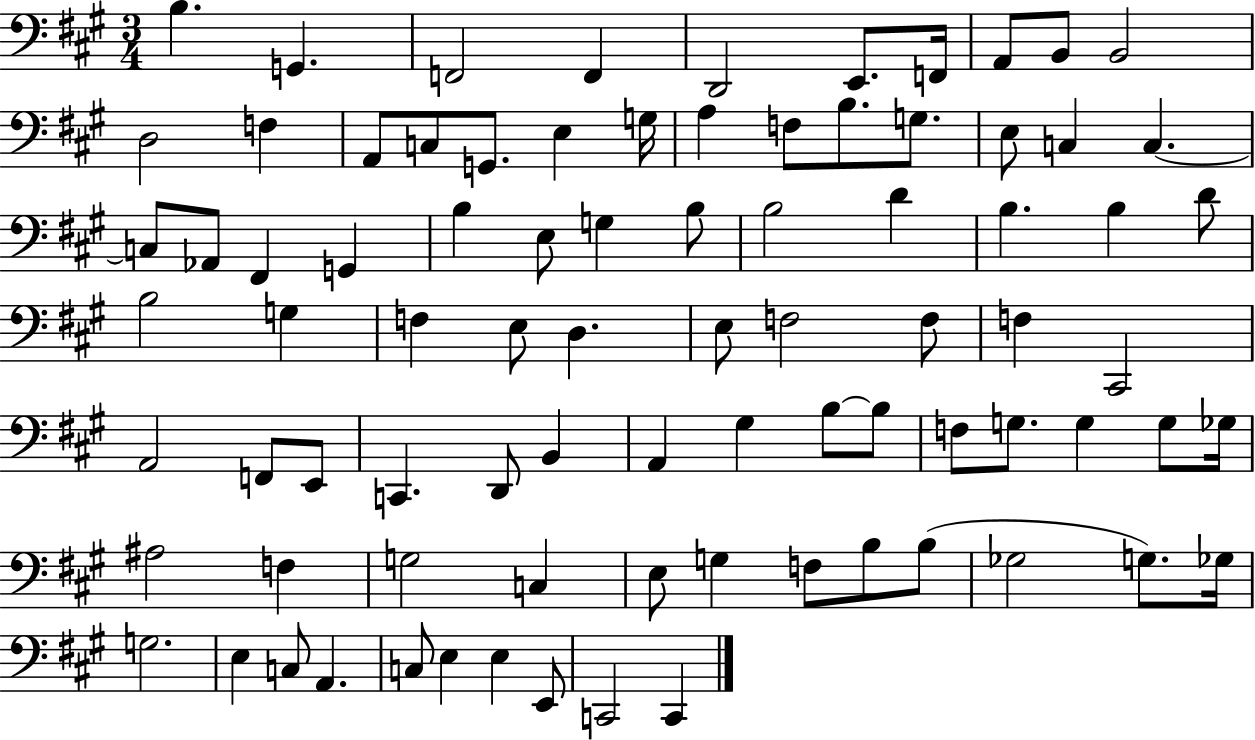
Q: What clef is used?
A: bass